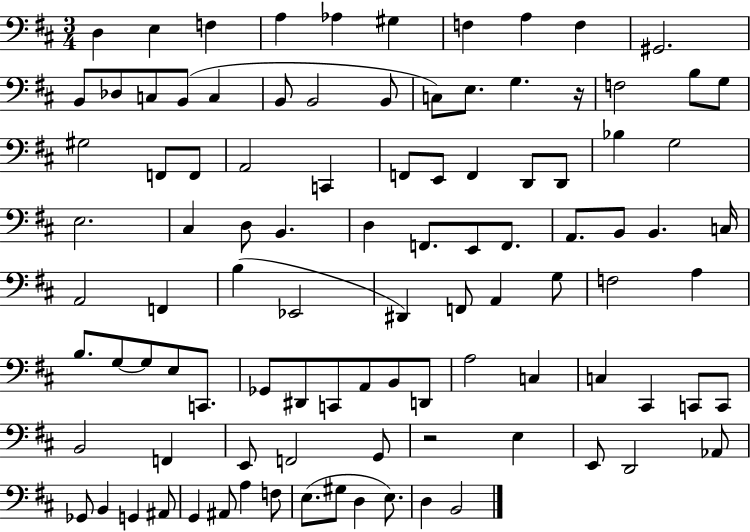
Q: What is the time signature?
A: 3/4